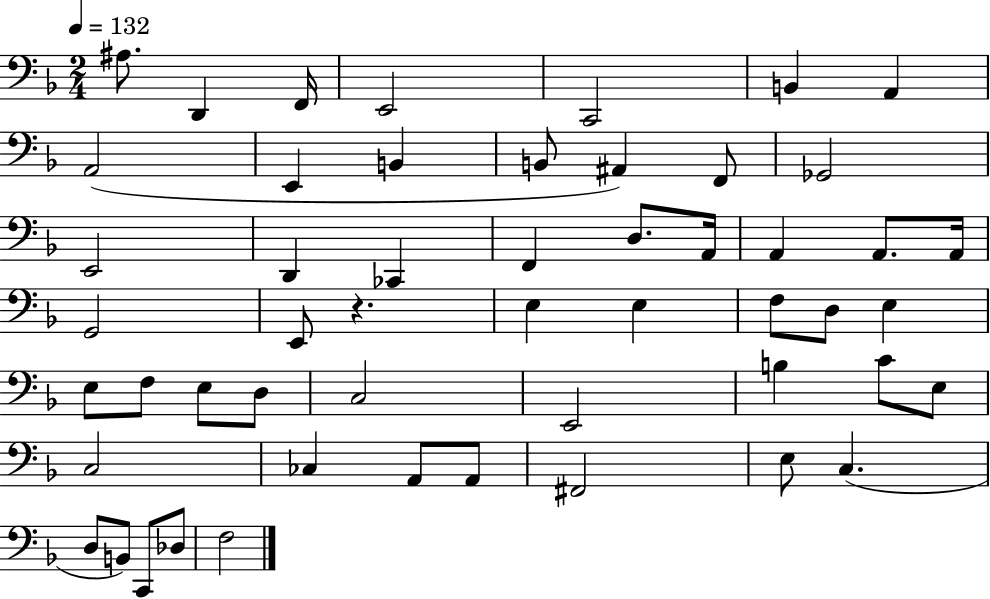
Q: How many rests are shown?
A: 1